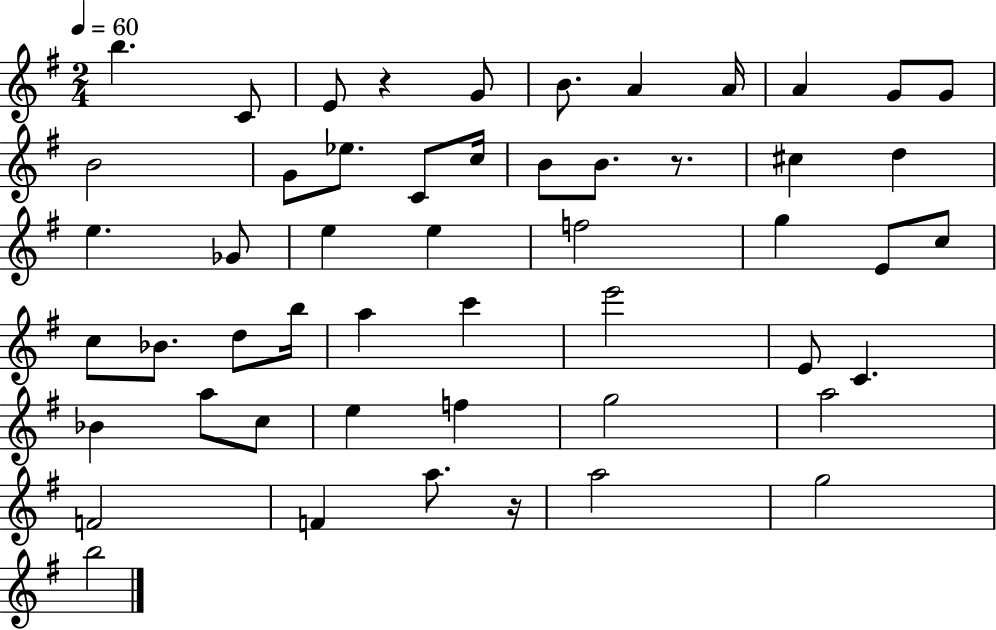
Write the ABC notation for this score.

X:1
T:
M:2/4
L:1/8
Q:1/4=60
K:G
b3 C | E z2 G | B3/2 A2 A/2 | A2 G G |
B4 | G _e3/2 C c/2 | B B3/2 z3/2 | ^c2 d2 |
e3 _G | e2 e2 | =f4 | g2 E c |
c _B3/2 d =b/2 | a2 c'2 | e'4 | E C3 |
_B2 a c | e2 =f2 | g4 | a4 |
=F4 | =F2 a3/2 z/2 | a4 | g4 |
b4 |]